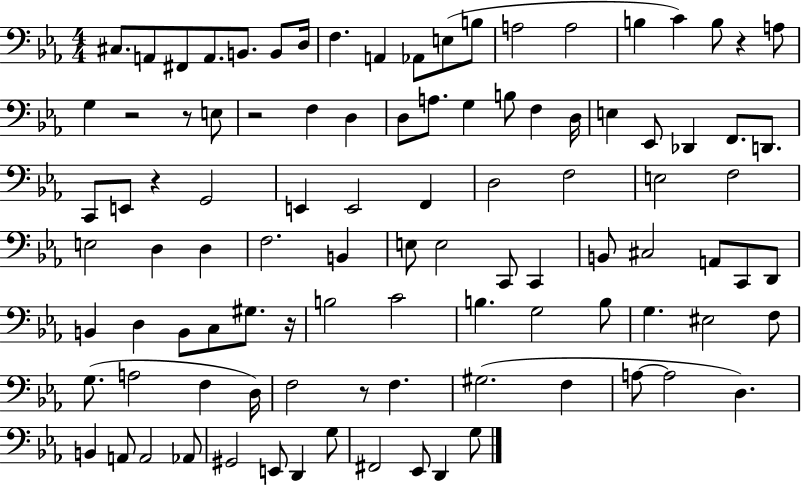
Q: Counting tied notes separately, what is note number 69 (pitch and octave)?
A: E#3